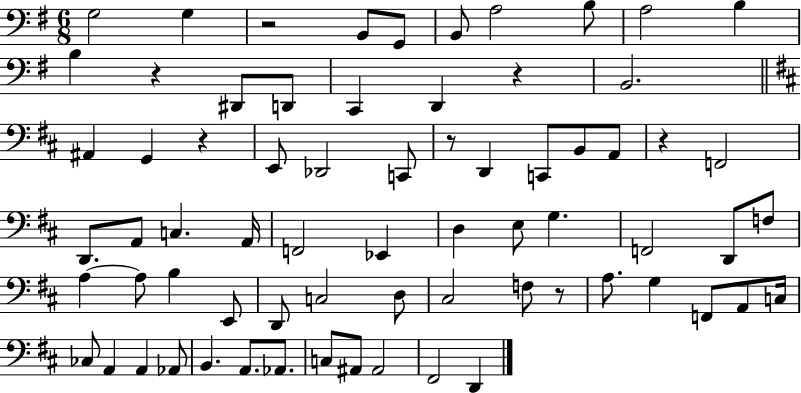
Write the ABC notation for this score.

X:1
T:
M:6/8
L:1/8
K:G clef=bass
G,4 G,2 | z4 B,, G,, | B,, A,4 B, | A,4 B,2 |
B,2 z2 ^D,, =D,, | C,,2 D,,2 z2 | B,,6 ||
K:D clef=bass
^A,,2 G,,2 z2 | E,, _D,,4 =C,, | z D,,2 =C,, B,, A,, | z2 =F,,4 |
D,,3/2 A,, =C,3 A,,/2 | =F,,4 _E,,2 | D,2 E, G,3 | =F,,4 D,, =F, |
A,2- A, B,2 E,, | D,, =C,4 D, | C,4 =F, z | A,3/2 G,2 =F,, A,, =C,/2 |
_C, A,,2 A,,2 _A,, | B,,3 A,,3/2 _A,,3/2 | =C, ^A,, ^A,,4 | F,,4 D,,2 |]